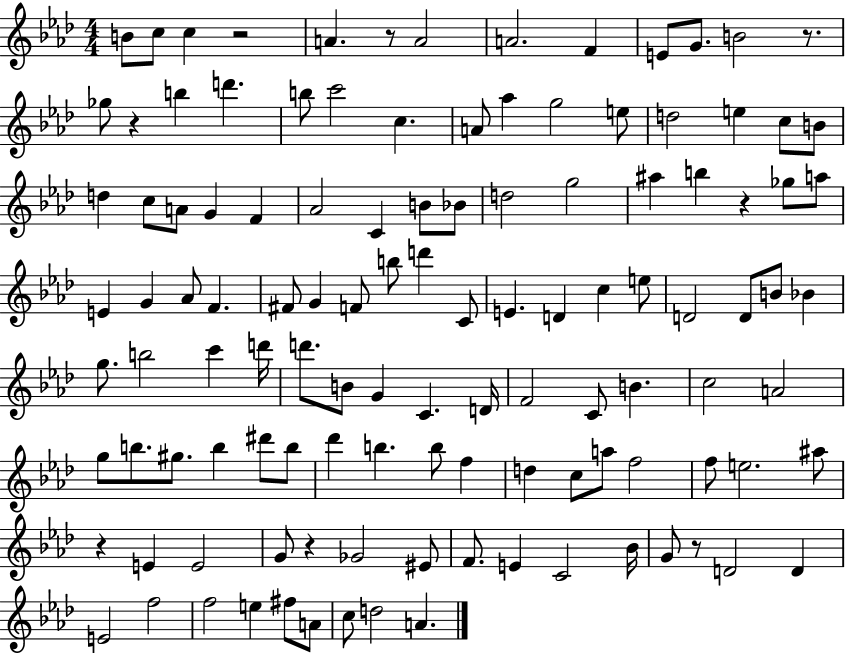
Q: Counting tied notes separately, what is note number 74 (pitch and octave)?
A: G#5